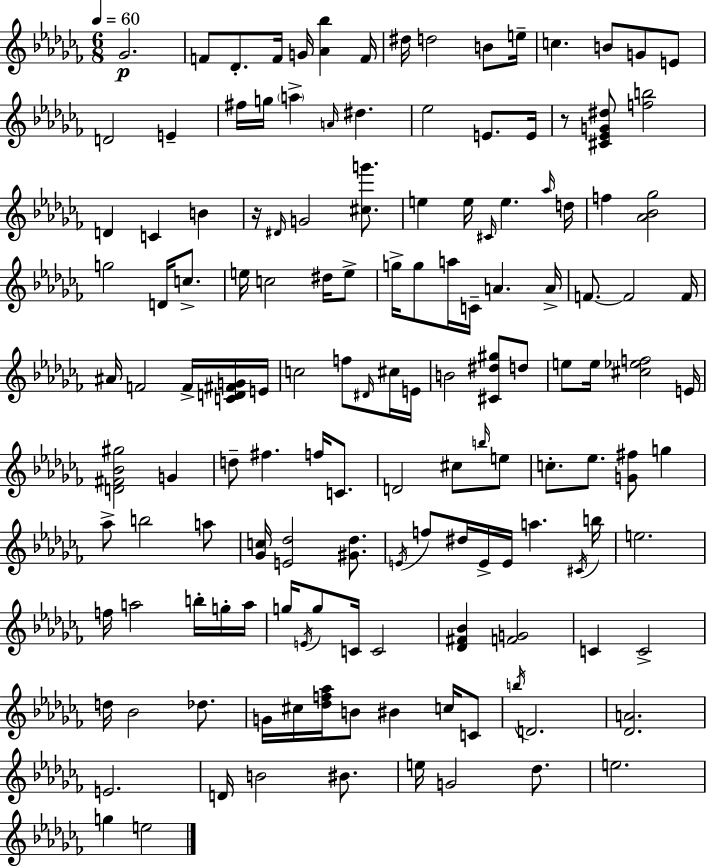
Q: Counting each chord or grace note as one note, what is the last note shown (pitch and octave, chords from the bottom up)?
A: E5